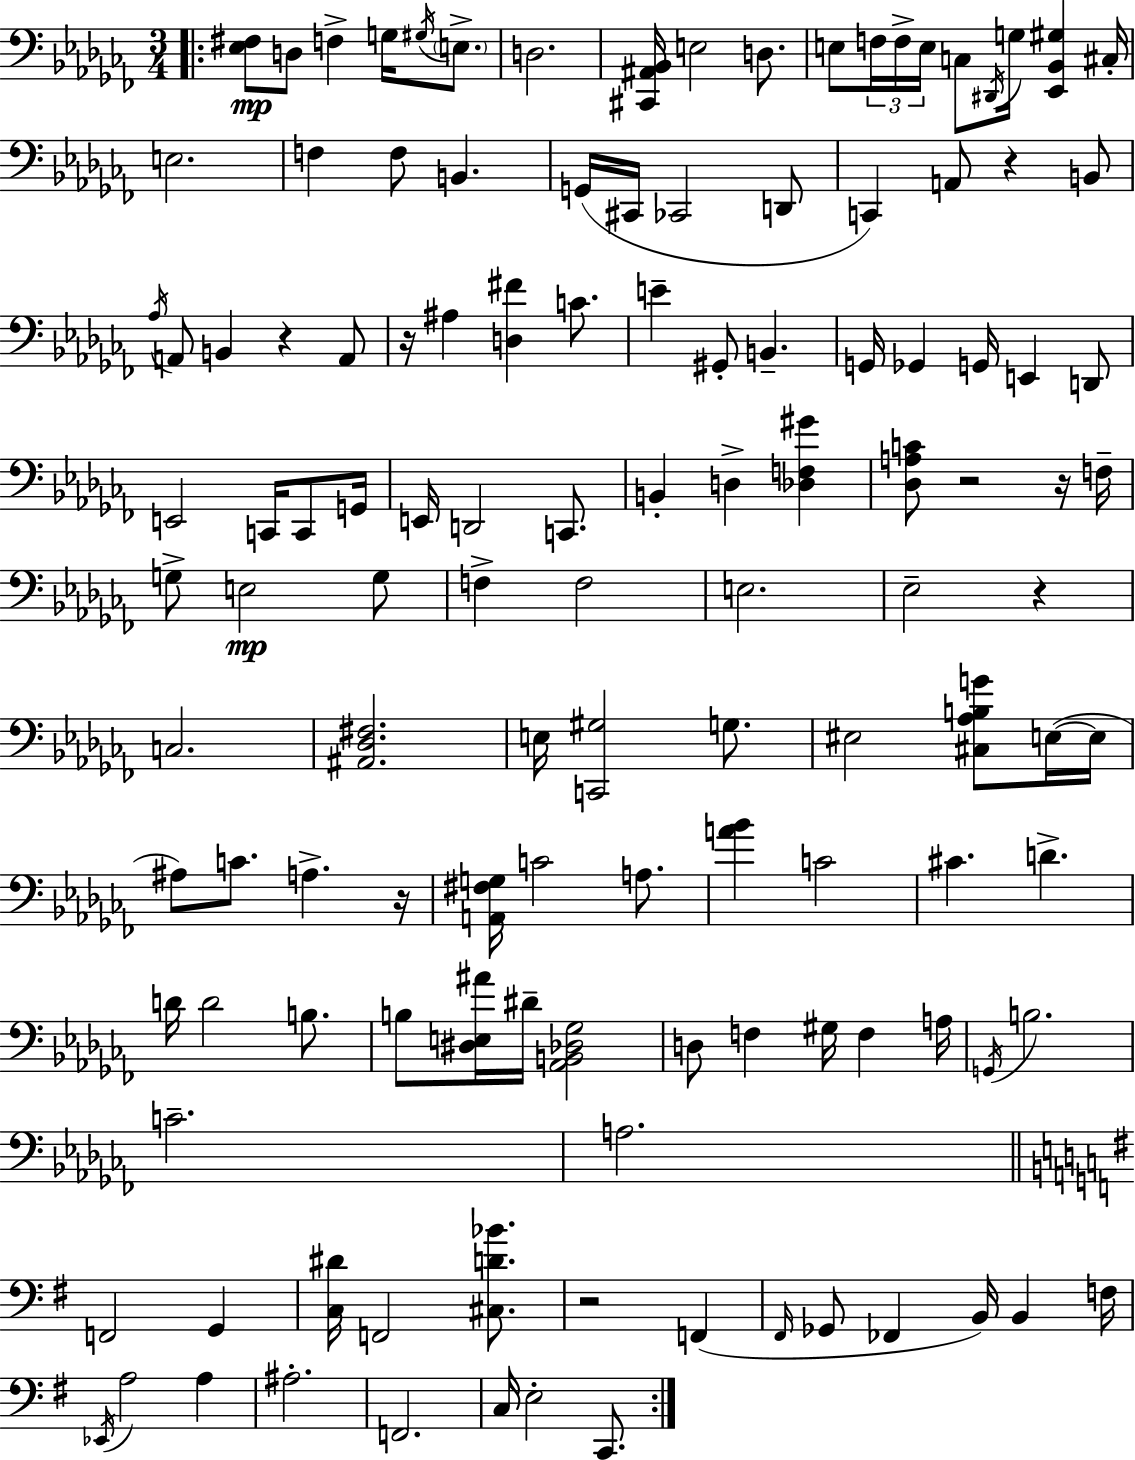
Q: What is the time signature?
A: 3/4